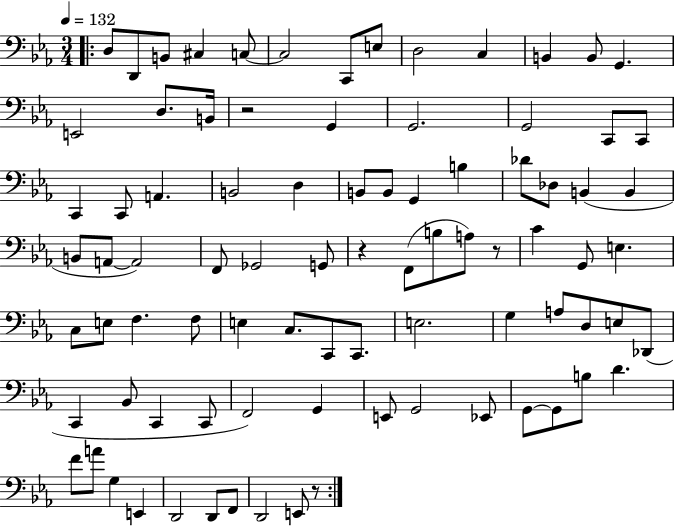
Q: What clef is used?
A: bass